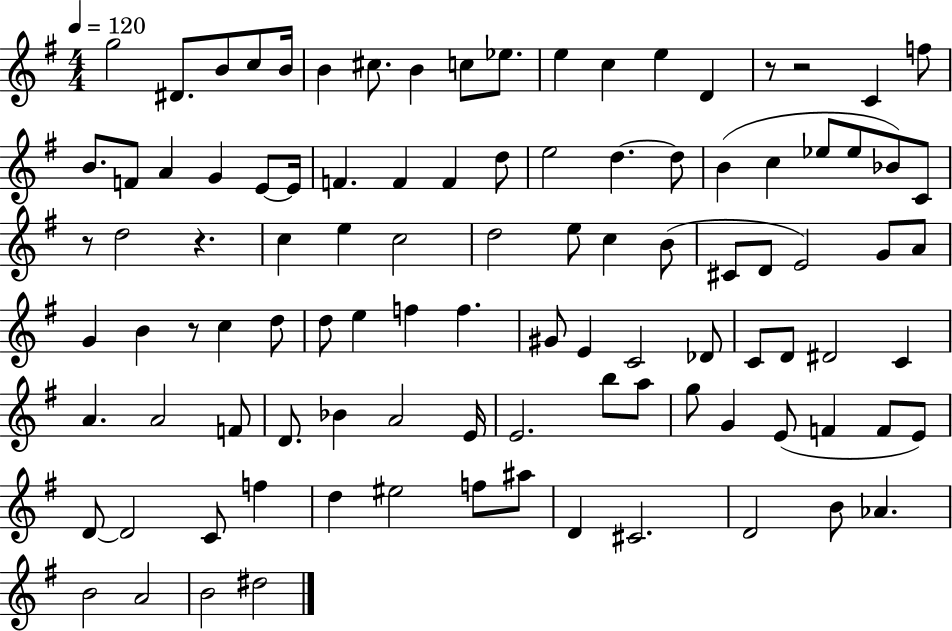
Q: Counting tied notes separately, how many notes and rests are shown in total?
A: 102